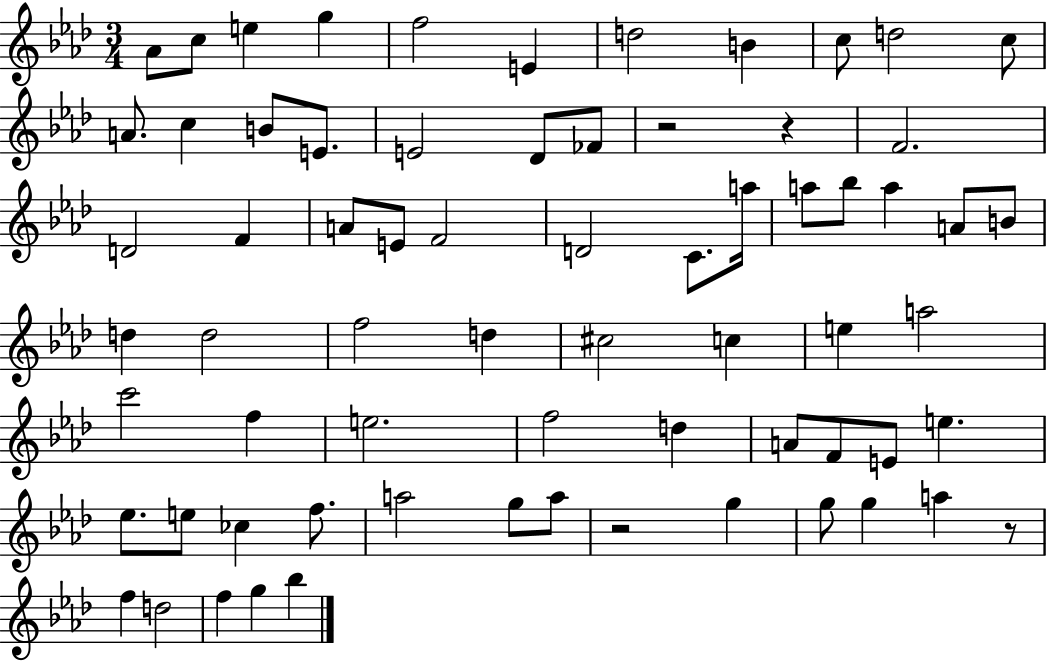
X:1
T:
M:3/4
L:1/8
K:Ab
A c =e2 g2 | f4 =E2 | =d4 =B2 | c =d4 c |
=A3/2 c2 =B =E3/2 | =E4 D _F | z4 z2 | F6 |
=D4 F2 | =A =E F4 | =D4 C3/2 =a/2 | =a b =a2 =A =B |
=d2 =d4 | f4 =d2 | ^c4 =c2 | =e2 =a4 |
c'4 f2 | =e6 | f4 =d2 | =A F =E =e3 |
e3/2 =e _c2 f3/2 | =a4 g =a | z4 g2 | g g2 =a2 z |
f2 =d4 | f2 g2 b2 |]